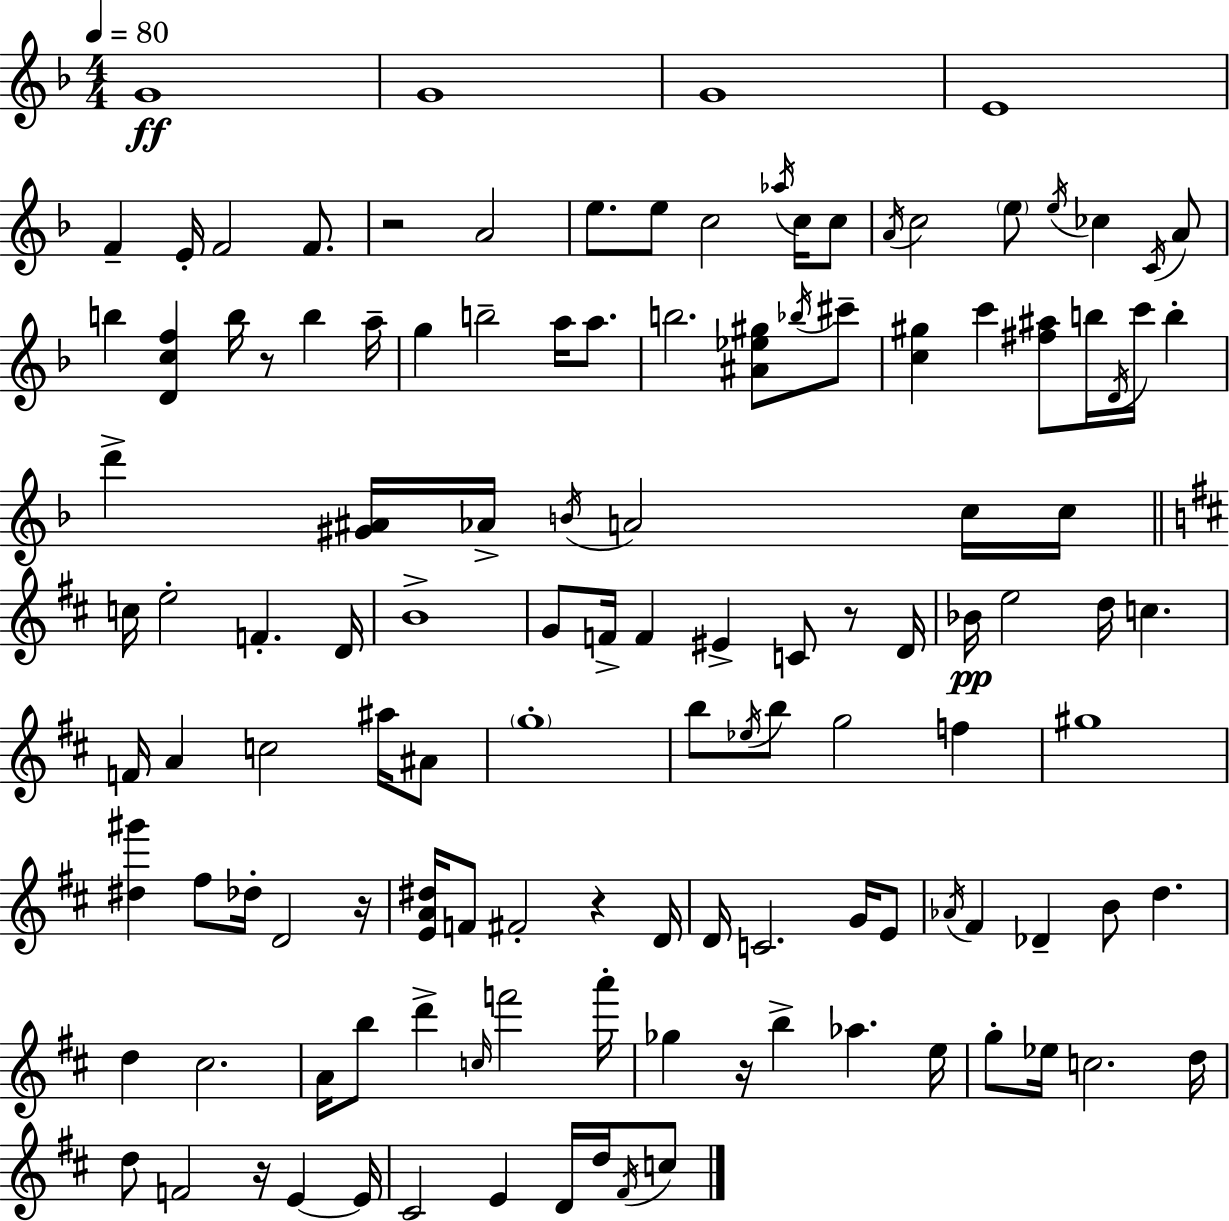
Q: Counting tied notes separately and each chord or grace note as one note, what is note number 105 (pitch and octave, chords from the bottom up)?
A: E5